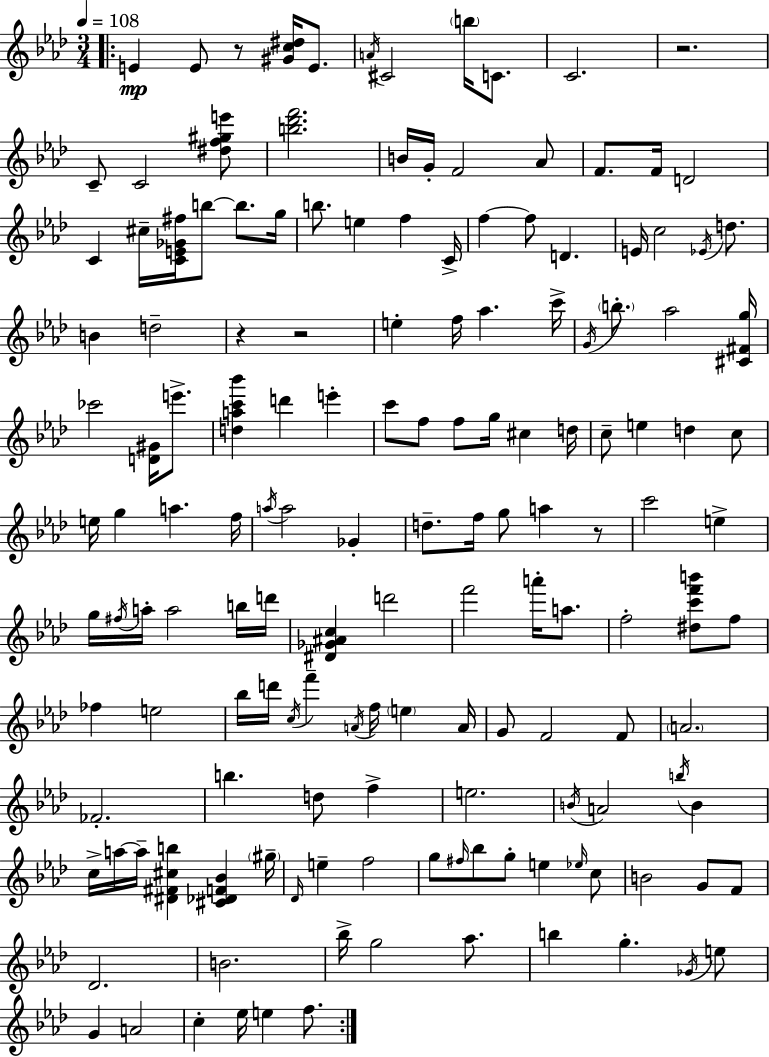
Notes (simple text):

E4/q E4/e R/e [G#4,C5,D#5]/s E4/e. {A4/s} C#4/h B5/s C4/e. C4/h. R/h. C4/e C4/h [D#5,F5,G#5,E6]/e [B5,Db6,F6]/h. B4/s G4/s F4/h Ab4/e F4/e. F4/s D4/h C4/q C#5/s [C4,E4,Gb4,F#5]/s B5/e B5/e. G5/s B5/e. E5/q F5/q C4/s F5/q F5/e D4/q. E4/s C5/h {Eb4/s} D5/e. B4/q D5/h R/q R/h E5/q F5/s Ab5/q. C6/s {G4/s} B5/e. Ab5/h [C#4,F#4,G5]/s Cb6/h [D4,G#4]/s E6/e. [D5,A5,C6,Bb6]/q D6/q E6/q C6/e F5/e F5/e G5/s C#5/q D5/s C5/e E5/q D5/q C5/e E5/s G5/q A5/q. F5/s {A5/s} A5/h Gb4/q D5/e. F5/s G5/e A5/q R/e C6/h E5/q G5/s {F#5/s} A5/s A5/h B5/s D6/s [D#4,Gb4,A#4,C5]/q D6/h F6/h A6/s A5/e. F5/h [D#5,C6,F6,B6]/e F5/e Fb5/q E5/h Bb5/s D6/s {C5/s} F6/q {A4/s} F5/s E5/q A4/s G4/e F4/h F4/e A4/h. Fb4/h. B5/q. D5/e F5/q E5/h. {B4/s} A4/h {B5/s} B4/q C5/s A5/s A5/s [D#4,F#4,C#5,B5]/q [C#4,Db4,F4,Bb4]/q G#5/s {Db4/s} E5/q F5/h G5/e {F#5/s} Bb5/e G5/e E5/q {Eb5/s} C5/e B4/h G4/e F4/e Db4/h. B4/h. Bb5/s G5/h Ab5/e. B5/q G5/q. {Gb4/s} E5/e G4/q A4/h C5/q Eb5/s E5/q F5/e.